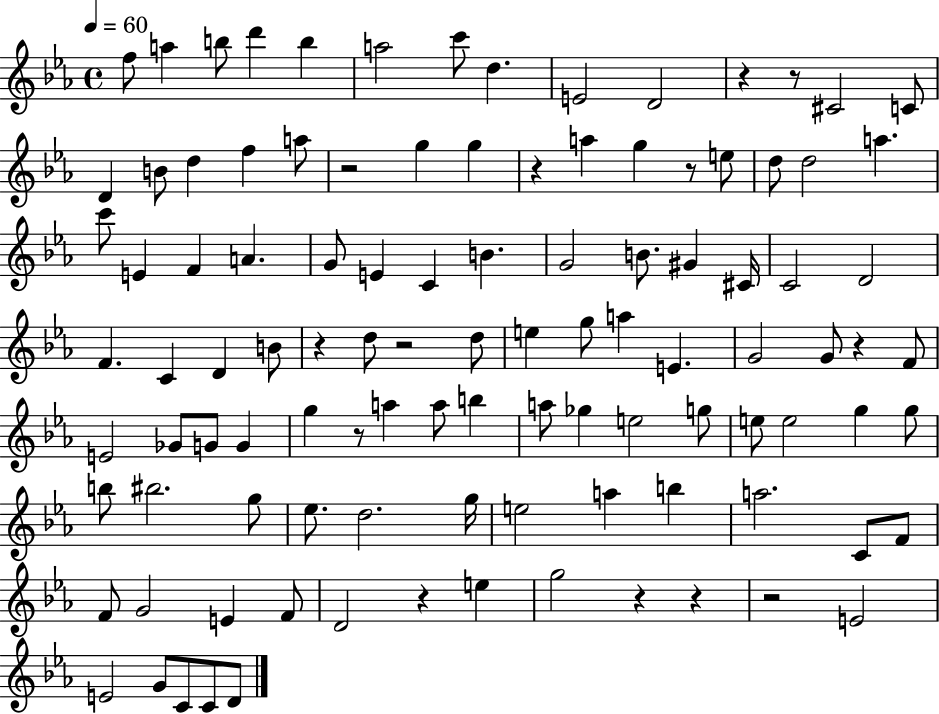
X:1
T:
M:C
L:1/8
Q:1/4=60
K:Eb
f =a2 =b d'2 =b2 | =a4 c' d3 | =E4 D4 | z2 z ^C4 =C |
D2 =B d2 f2 =a | z4 g2 g2 | z2 =a2 g2 z =e | d d4 =a3 |
c' =E2 F2 =A3 | G =E2 C2 =B3 | G4 =B3/2 ^G2 ^C/2 | C4 D4 |
F3 C2 D2 =B | z2 d z4 d | =e2 g =a2 =E3 | G4 G z2 F |
=E4 _G =G =G2 | g2 z =a2 =a =b2 | =a _g2 =e4 =g | =e =e4 g2 g |
=b ^b6 g | e3/2 d6 g/2 | =e4 =a2 =b2 | =a6 C F |
F G4 =E2 F | D4 z2 =e2 | g4 z2 z2 | z4 =E4 |
=E4 G C C D |]